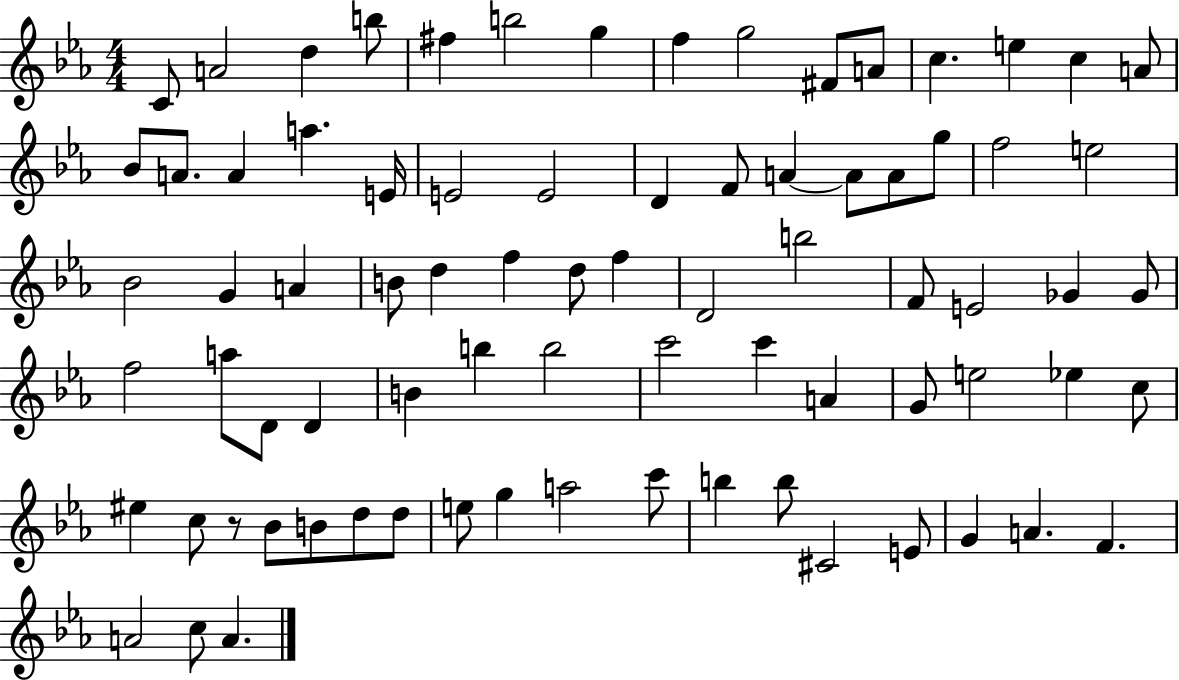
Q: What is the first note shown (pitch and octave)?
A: C4